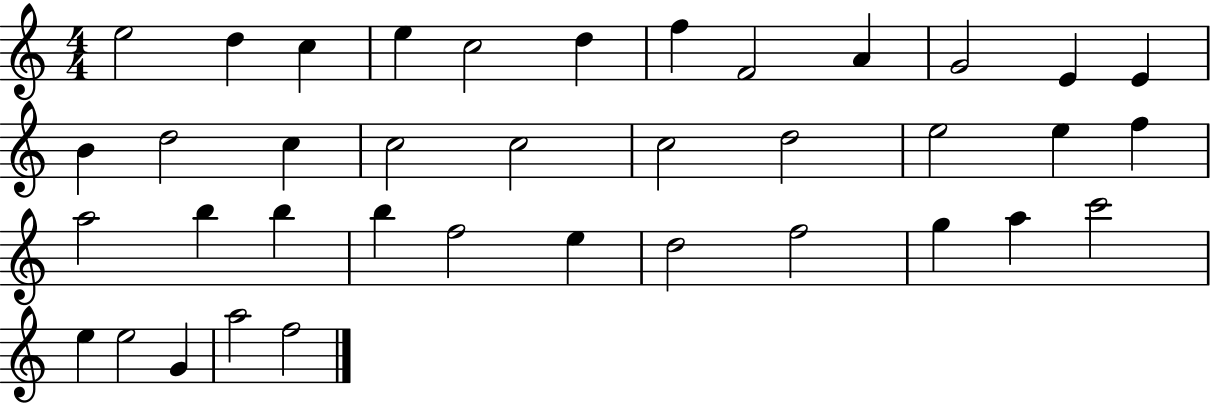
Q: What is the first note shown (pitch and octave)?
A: E5